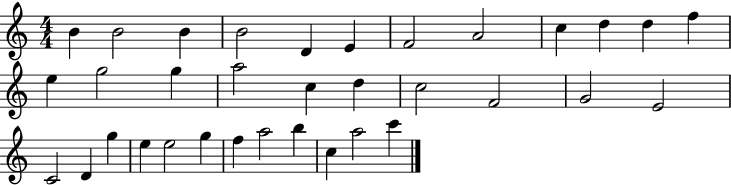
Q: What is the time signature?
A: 4/4